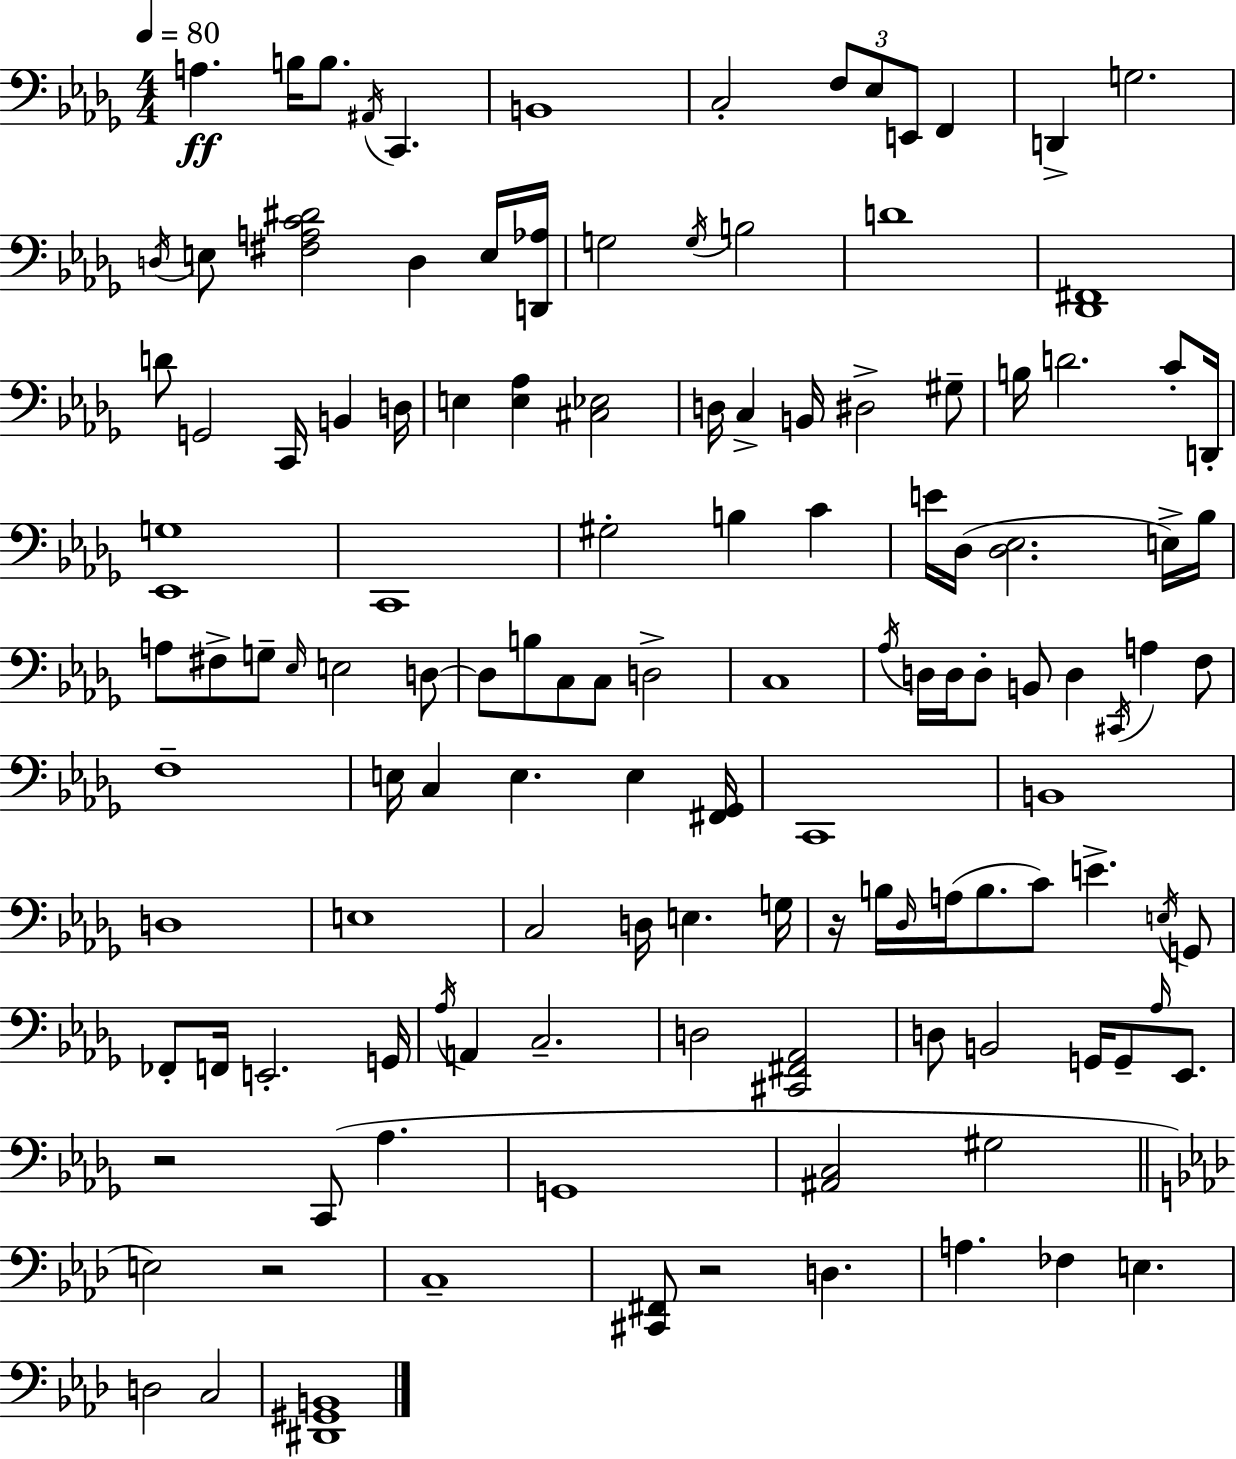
A3/q. B3/s B3/e. {A#2/s} C2/q. B2/w C3/h 3(F3/e Eb3/e E2/e) F2/q D2/q G3/h. {D3/s} E3/e [F#3,A3,C4,D#4]/h D3/q E3/s [D2,Ab3]/s G3/h {G3/s} B3/h D4/w [Db2,F#2]/w D4/e G2/h C2/s B2/q D3/s E3/q [E3,Ab3]/q [C#3,Eb3]/h D3/s C3/q B2/s D#3/h G#3/e B3/s D4/h. C4/e D2/s [Eb2,G3]/w C2/w G#3/h B3/q C4/q E4/s Db3/s [Db3,Eb3]/h. E3/s Bb3/s A3/e F#3/e G3/e {Eb3/s} E3/h D3/e D3/e B3/e C3/e C3/e D3/h C3/w {Ab3/s} D3/s D3/s D3/e B2/e D3/q {C#2/s} A3/q F3/e F3/w E3/s C3/q E3/q. E3/q [F#2,Gb2]/s C2/w B2/w D3/w E3/w C3/h D3/s E3/q. G3/s R/s B3/s {Db3/s} A3/s B3/e. C4/e E4/q. {E3/s} G2/e Fb2/e F2/s E2/h. G2/s {Ab3/s} A2/q C3/h. D3/h [C#2,F#2,Ab2]/h D3/e B2/h G2/s G2/e {Ab3/s} Eb2/e. R/h C2/e Ab3/q. G2/w [A#2,C3]/h G#3/h E3/h R/h C3/w [C#2,F#2]/e R/h D3/q. A3/q. Fb3/q E3/q. D3/h C3/h [D#2,G#2,B2]/w